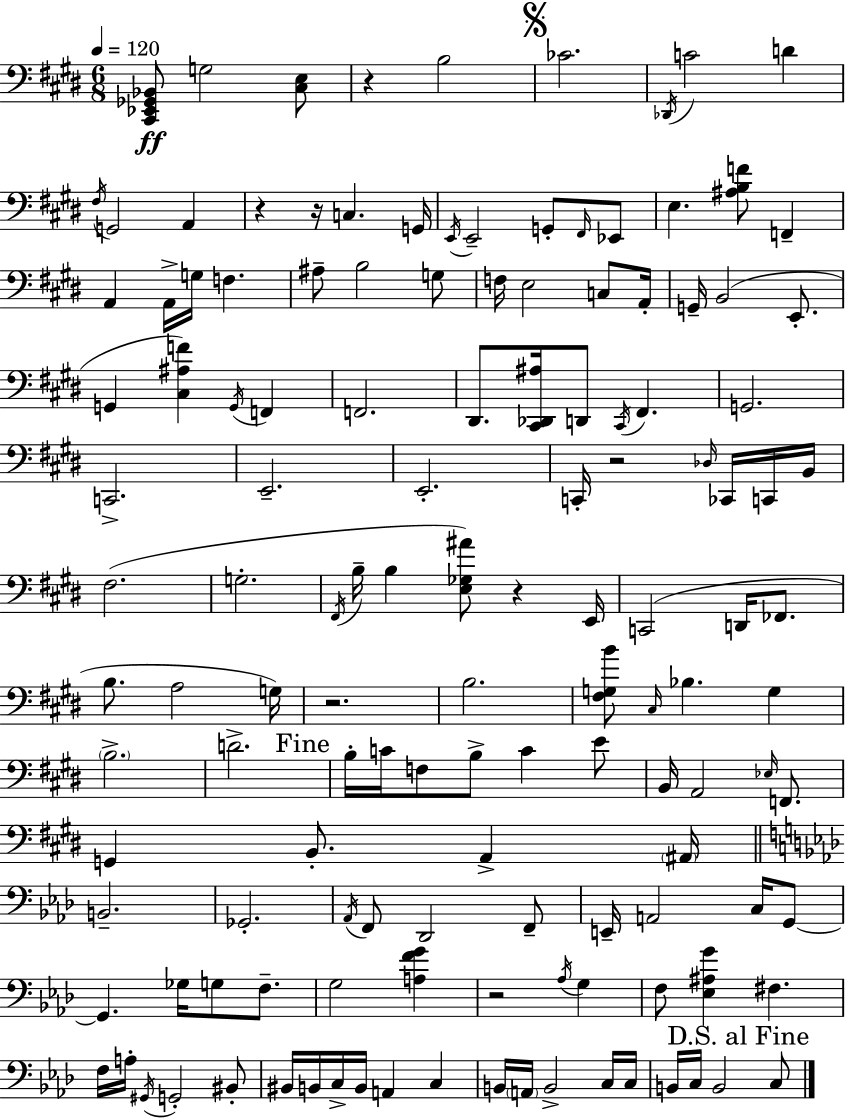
X:1
T:
M:6/8
L:1/8
Q:1/4=120
K:E clef=bass
!ff![C,,_E,,_G,,_B,,] =G,4 [C,=E,] | z2 B,4 !segno!| _C6 | {/_D,,/2} =C4 =D2 |
{/F,/2} =G,,4 A,,2 | z2 z/2 =C,3 =G,,/2 | {/E,,/2} !tenuto!E,,4 .=G,, {F,,/2} _E,, | E,3 [^A,B,=F] !tenuto!=F,,2 |
A,,2 !accent!A,,/2 =G,/2 =F,3 | !tenuto!^A, B,4 =G, | =F,/2 E,4 =C, .A,,/2 | !tenuto!=G,,/2 (B,,4 .E,,3/2 |
=G,,2 [C,^A,=F]2) {/=G,,/2} =F,,2 | =F,,6 | D,,3/2 [C,,_D,,^A,]/2 =D,, {/C,,/2} F,,3 | =G,,6 |
!accent!=C,,6 | !tenuto!E,,6 | .E,,6 | .=C,,/2 z4 {_D,/2} _C,,/2 =C,,/2 B,,/2 |
(F,6 | .=G,6 | {/F,,/2} !tenuto!B,/2 B,2 [E,_G,^A]) z2 E,,/2 | (=C,,4 =D,,/2 _F,,3/2 |
B,3/2 A,4 =G,/2) | z6 | B,6 | [F,=G,B] {C,/2} _B,3 =G,2 |
!accent!B,6 | !accent!=D6 "^Fine"| .B,/2 =C/2 =F, !accent!B, =C2 E | B,,/2 A,,4 {_E,/2} =F,,3/2 |
=G,,2 .B,,3/2 !accent!A,,2 ^A,,/2 ||
K:Fm clef=bass
!tenuto!=B,,6 | ._G,,6 | {/A,,/2} F,, D,,4 !tenuto!F,, | !tenuto!=E,,/2 =A,,4 C,/2 G,,- |
G,,3 _G,/2 =G, !tenuto!F,3/2 | G,4 [=A,FG]2 | z4 {/A,/2} G,2 | F, [E,^A,G]2 ^F,3 |
F,/2 .=A,/2 {/^G,,/2} .=G,,4 .^B,, | ^B,,/2 =B,,/2 !accent!C,/2 =B,,/2 =A,,2 C,2 | =B,,/2 =A,,/2 !accent!=B,,4 C,/2 C,/2 | =B,,/2 C,/2 =B,,4 C, "^D.S. al Fine"|]